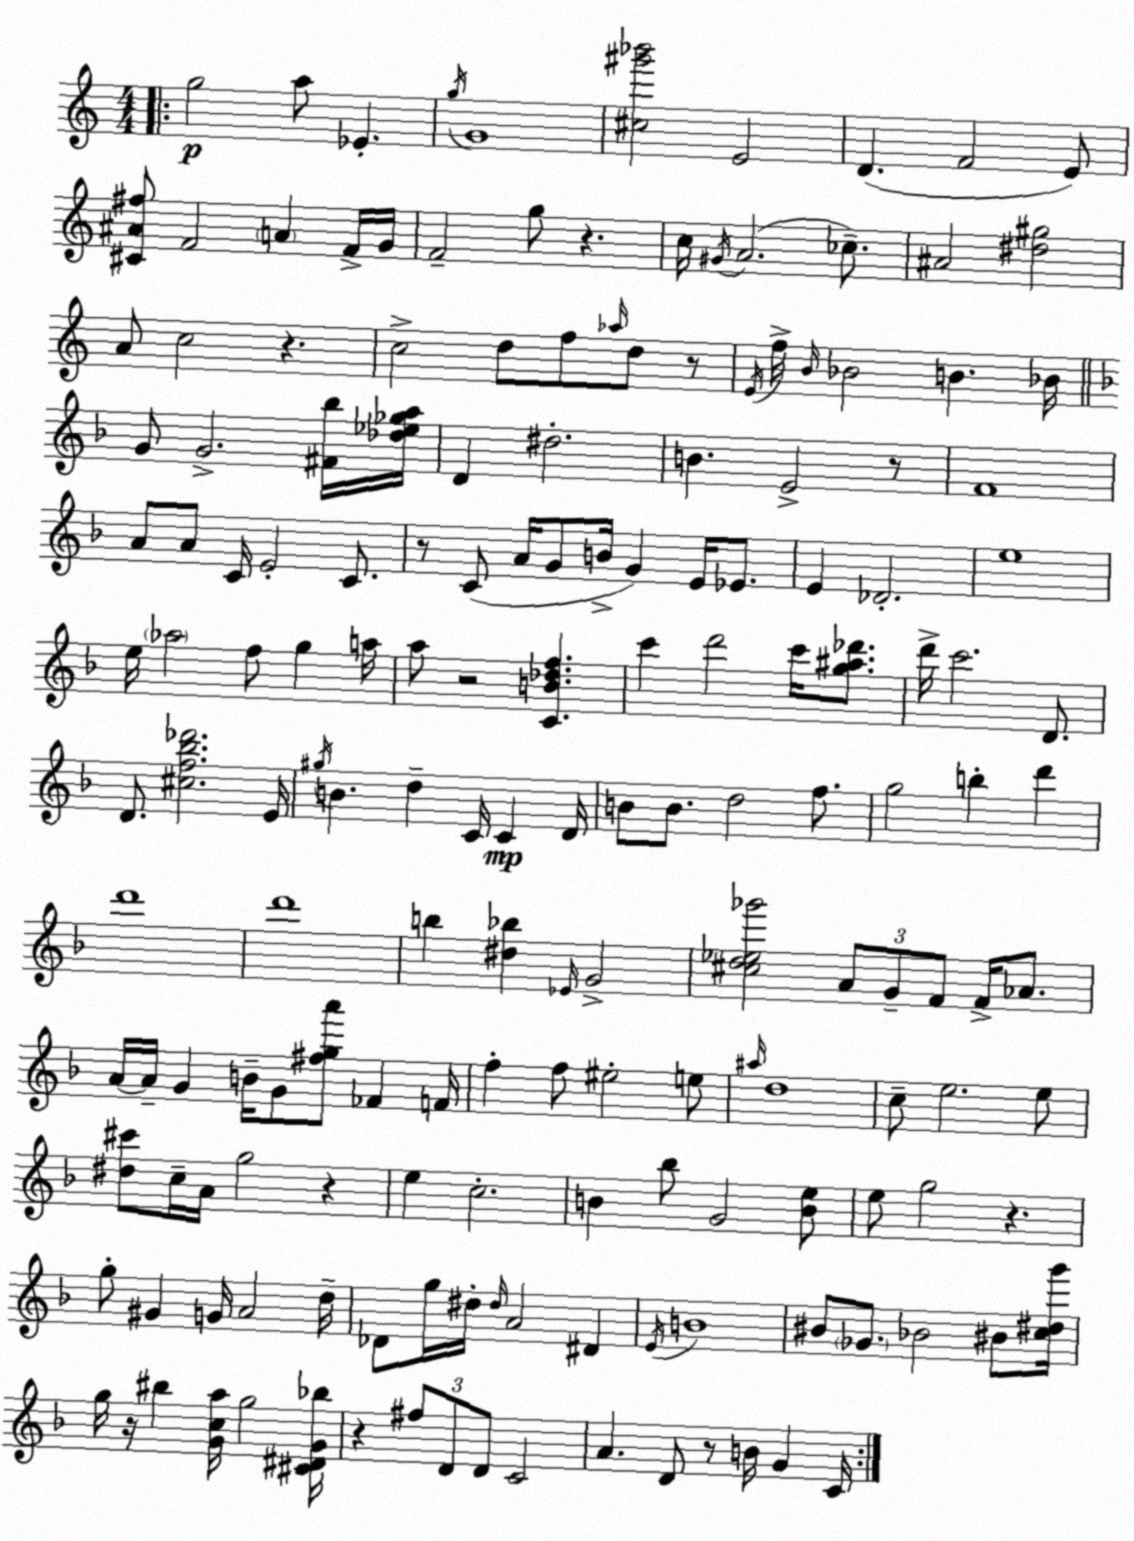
X:1
T:
M:4/4
L:1/8
K:C
|: !p!g4 a ._E3 | {/g/2} G8 | [^c^g'_b']4 E4 | (D3 F4 E) |
[^C^A^f] =F4 =A2 !accent!=F/2 G/2 | !tenuto!F4 g z3 | c/2 {/^G/2} (A6 !tenuto!_c3/2) | ^A4 [^d^g]4 |
A c4 z3 | !accent!c4 d f {_a/2} d z | {/E/2} !accent!f/2 {B/2} _B4 =B3 _B/2 ||
K:F
G !accent!G6 [^Fb]/2 [_d_e_ga]/2 | D2 .^d6 | =B3 !accent!E4 z | F8 |
A A C/2 .E4 C3/2 | z (C A/2 G !accent!=B/2 G2) E/2 _E3/2 | E2 ._D6 | e8 |
e/2 _a4 f g2 =a/2 | a z4 [C=B_df]3 | c'2 d'4 c'/2 [g^a_d']3/2 | !accent!d'/2 c'6 D3/2 |
D3/2 [^cfb_d']6 E/2 | {/^g/2} =B3 !tenuto!d2 C/2 !mp!C2 D/2 | =B =B3/2 d4 f3/2 | g4 .=b2 d'2 |
d'8 | d'8 | =b2 [^d_b]2 {_E/2} !accent!G4 | [^cd_e_g']4 (3A !tenuto!=G F !accent!F/2 _A3/2 |
A/2- !tenuto!A/2 G2 !tenuto!=B/2 G [^fga'] _F2 =F/2 | .f2 f .^e4 =e | {^a/2} d8 | !tenuto!c e6 e |
[^d^c'] !tenuto!=c/2 A/2 g4 z2 | e2 .c6 | =B2 _b G4 [=Be] | e g4 z3 |
.g ^G2 =G/2 A4 !tenuto!d/2 | _D g/2 .^d/2 {^d/2} A4 ^D2 | {/E/2} =B8 | ^B _G3/2 _B4 ^B [c^d=g']/2 |
g/2 z/2 ^b2 [Gca]/2 g4 [^C^DG_b]/2 | z2 (3^f D D C4 | A3 D z =B/2 G2 C/2 :|